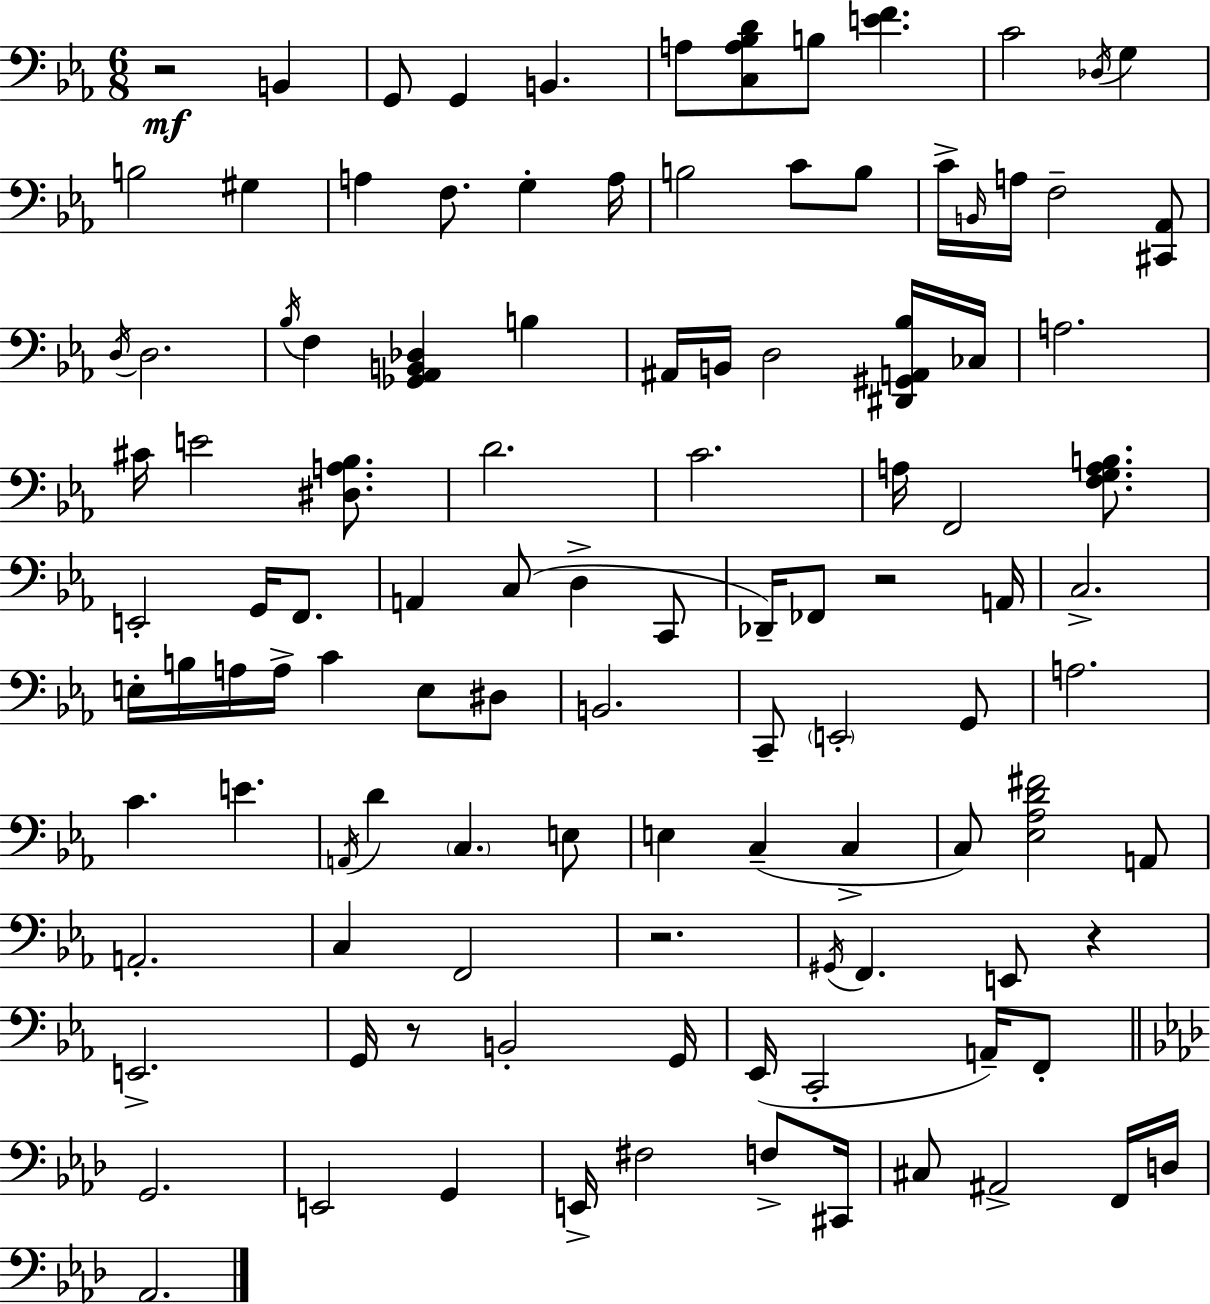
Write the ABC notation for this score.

X:1
T:
M:6/8
L:1/8
K:Cm clef=bass
!mf!z4 =B,,2 | G,, G,,2 =B,,3 | =A, [C,=A,B,D] =B, [=EF]3 | C4 {/_D,/2} G,2 |
=B,4 ^G,2 | =A,2 F,3/2 .G,2 =A,/2 | =B,4 C =B, | !accent!C/2 {=B,,/2} =A,/2 !tenuto!F,4 [^C,,_A,,] |
{/D,/2} D,6 | {/B,/2} F,2 [_G,,A,,=B,,_D,]2 =B,2 | ^A,,/2 =B,,/2 D,4 [^D,,^G,,=A,,_B,]/2 _C,/2 | =A,6 |
^C/2 =E4 [^D,=A,B,]3/2 | D6 | C6 | =A,/2 F,,4 [F,G,=A,=B,]3/2 |
.=E,,4 G,,/2 F,,3/2 | =A,,2 (C, !accent!D,2 C,, | !tenuto!_D,,/2) _F,, z4 =A,,/2 | !accent!C,6 |
.=E,/2 =B,/2 =A,/2 !accent!=A,/2 C2 =E, ^D, | =B,,6 | !tenuto!C,, .=E,,4 G,, | =A,6 |
C3 =E3 | {/=A,,/2} D2 C,3 =E, | =E,2 (!tenuto!C,2 !accent!C,2 | C,) [E,A,D^F]4 =A,, |
.=A,,6 | C,2 F,,4 | z6 | {/^G,,/2} F,,3 =E,, z2 |
!accent!=E,,6 | G,,/2 z .=B,,4 G,,/2 | (E,,/2 .C,,4 !tenuto!=A,,/2) .F,, ||
K:Ab clef=bass
G,,6 | =E,,4 G,,2 | !accent!=E,,/2 ^F,4 !accent!=F, ^C,,/2 | ^C, !accent!^A,,4 F,,/2 =D,/2 |
A,,6 |]